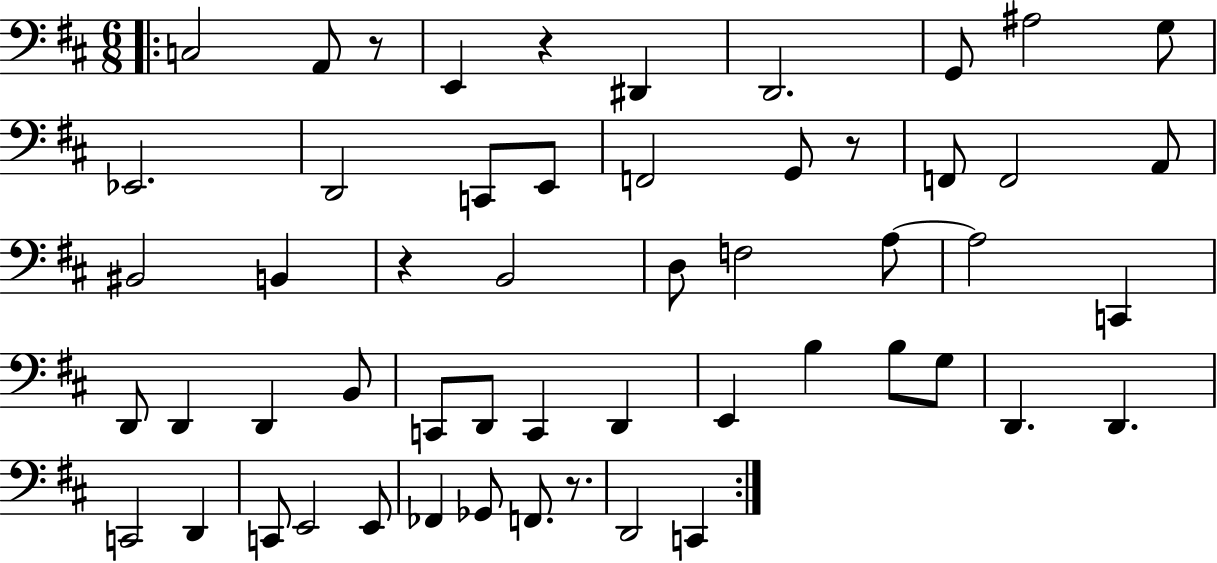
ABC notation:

X:1
T:
M:6/8
L:1/8
K:D clef=bass
|: =C,4 A,, z | E,,2 z2 ^D,,2 | D,,6 | G,, ^A,4 G, |
_E,,6 | D,,4 =C,, E,, | =F,,4 G,, z | =F,, =F,,4 A,, |
^B,,4 =B,,2 | z2 B,,4 | D, =F,4 A,- | A,4 =C,,2 |
D,, D,,2 D,,2 B,, | =C,, D,, =C,,2 D,,2 | E,,2 B,2 B, G, | D,,3 D,,3 |
=C,,4 D,,2 | =C,, E,,4 E,, | _F,,2 _G,, =F,,3/2 z3/2 | D,,4 =C,,2 :|